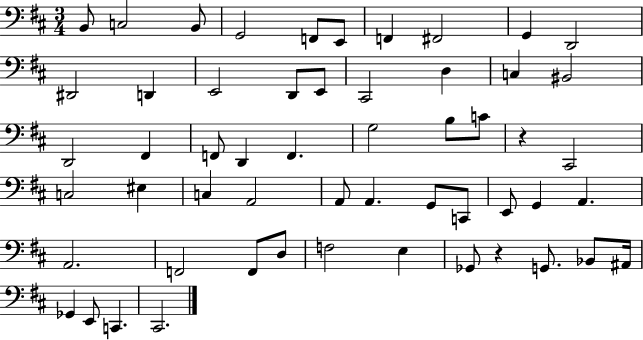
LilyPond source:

{
  \clef bass
  \numericTimeSignature
  \time 3/4
  \key d \major
  b,8 c2 b,8 | g,2 f,8 e,8 | f,4 fis,2 | g,4 d,2 | \break dis,2 d,4 | e,2 d,8 e,8 | cis,2 d4 | c4 bis,2 | \break d,2 fis,4 | f,8 d,4 f,4. | g2 b8 c'8 | r4 cis,2 | \break c2 eis4 | c4 a,2 | a,8 a,4. g,8 c,8 | e,8 g,4 a,4. | \break a,2. | f,2 f,8 d8 | f2 e4 | ges,8 r4 g,8. bes,8 ais,16 | \break ges,4 e,8 c,4. | cis,2. | \bar "|."
}